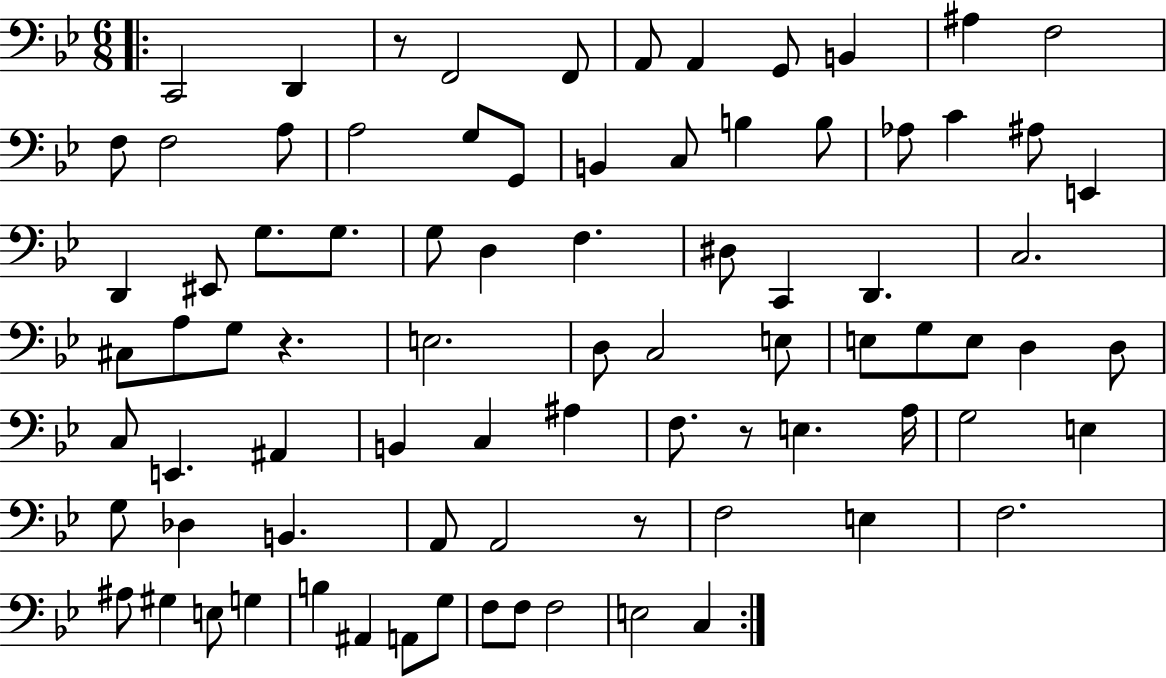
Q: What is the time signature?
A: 6/8